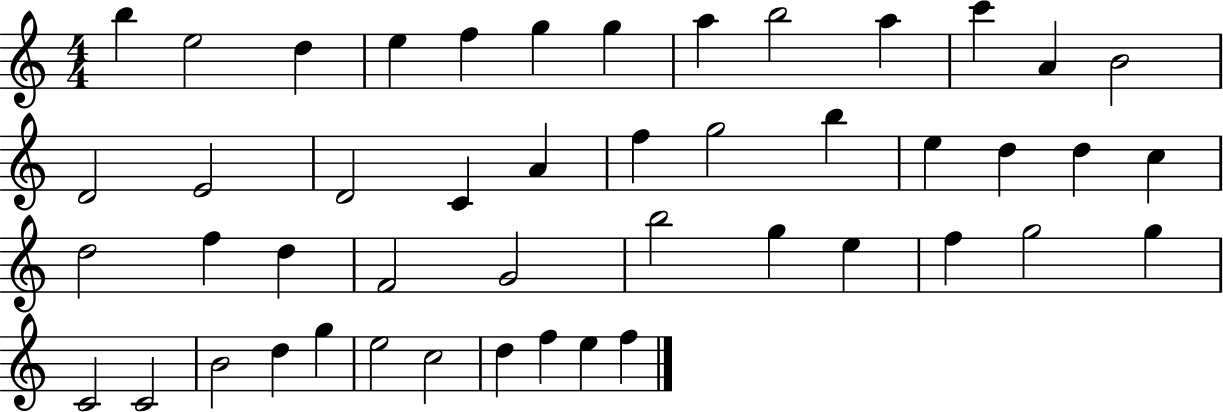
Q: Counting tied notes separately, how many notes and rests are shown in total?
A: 47